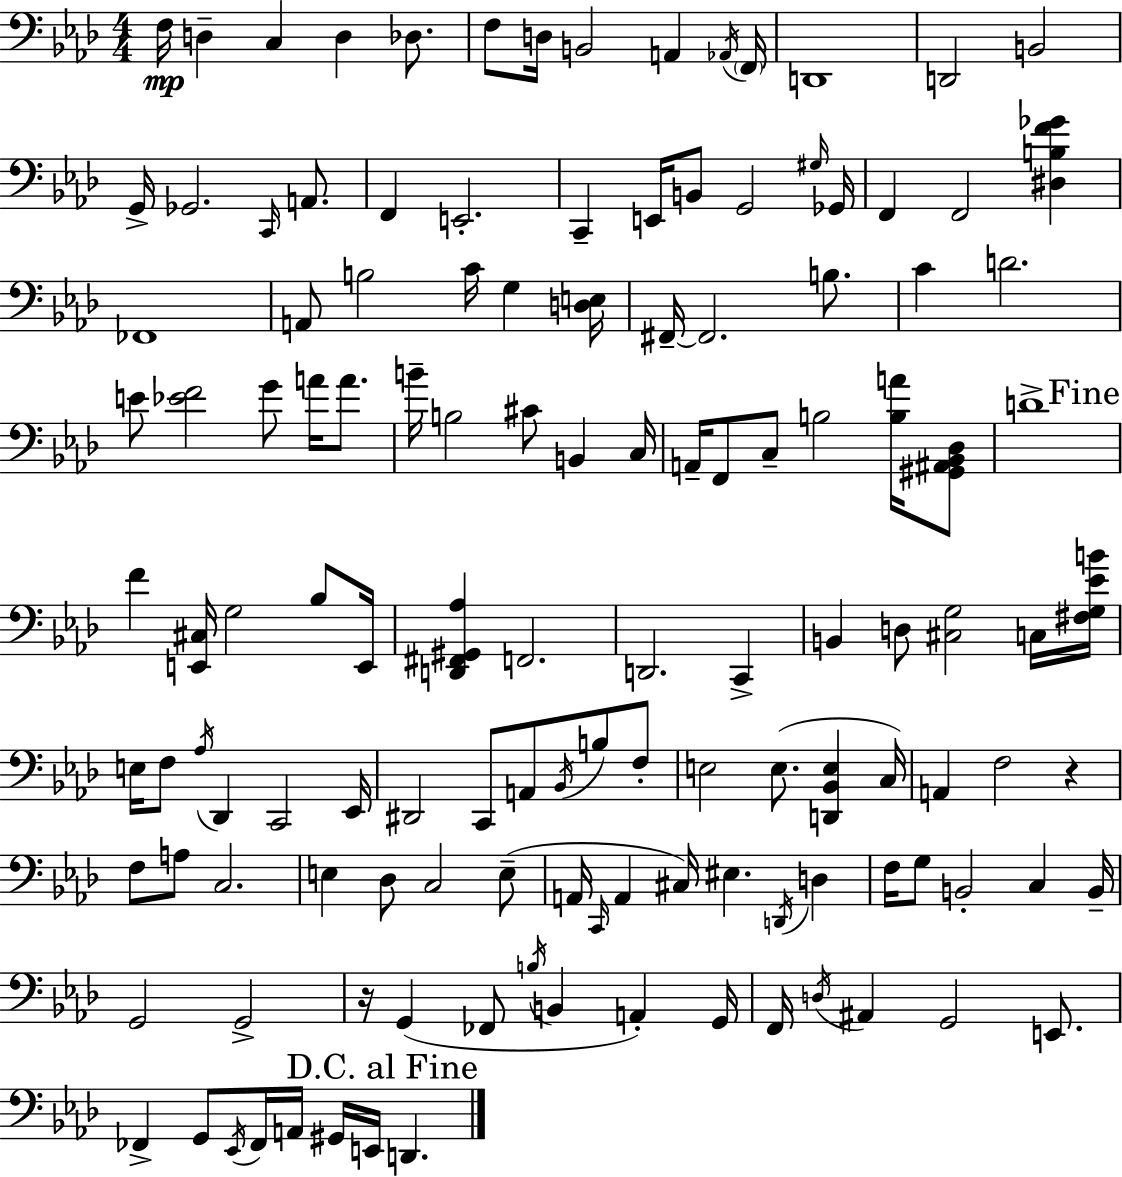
{
  \clef bass
  \numericTimeSignature
  \time 4/4
  \key aes \major
  f16\mp d4-- c4 d4 des8. | f8 d16 b,2 a,4 \acciaccatura { aes,16 } \parenthesize f,16 | d,1 | d,2 b,2 | \break g,16-> ges,2. \grace { c,16 } a,8. | f,4 e,2.-. | c,4-- e,16 b,8 g,2 \grace { gis16 } ges,16 | f,4 f,2 <dis b f' ges'>4 | \break fes,1 | a,8 b2 c'16 g4 <d e>16 | fis,16--~ fis,2. b8. | c'4 d'2. | \break e'8 <ees' f'>2 g'8 a'16 a'8. | b'16-- b2 cis'8 b,4 c16 | a,16-- f,8 c8-- b2 <b a'>16 <gis, ais, bes, des>8 | d'1-> | \break \once \override Score.RehearsalMark.break-visibility = #begin-of-line-invisible \once \override Score.RehearsalMark.self-alignment-X = #RIGHT \mark "Fine" f'4 <e, cis>16 g2 bes8 e,16 | <d, fis, gis, aes>4 f,2. | d,2. c,4-> | b,4 d8 <cis g>2 c16 <fis g ees' b'>16 | \break e16 f8 \acciaccatura { aes16 } des,4 c,2 ees,16 | dis,2 c,8 a,8 \acciaccatura { bes,16 } b8 f8-. | e2 e8.( <d, bes, e>4 c16) | a,4 f2 r4 | \break f8 a8 c2. | e4 des8 c2 e8--( | a,16 \grace { c,16 } a,4 cis16) eis4. \acciaccatura { d,16 } d4 | f16 g8 b,2-. c4 b,16-- | \break g,2 g,2-> | r16 g,4( fes,8 \acciaccatura { b16 } b,4 a,4-.) g,16 | f,16 \acciaccatura { d16 } ais,4 g,2 e,8. | fes,4-> g,8 \acciaccatura { ees,16 } fes,16 a,16 gis,16 e,16 d,4. | \break \once \override Score.RehearsalMark.break-visibility = #begin-of-line-invisible \once \override Score.RehearsalMark.self-alignment-X = #RIGHT \mark "D.C. al Fine" \bar "|."
}